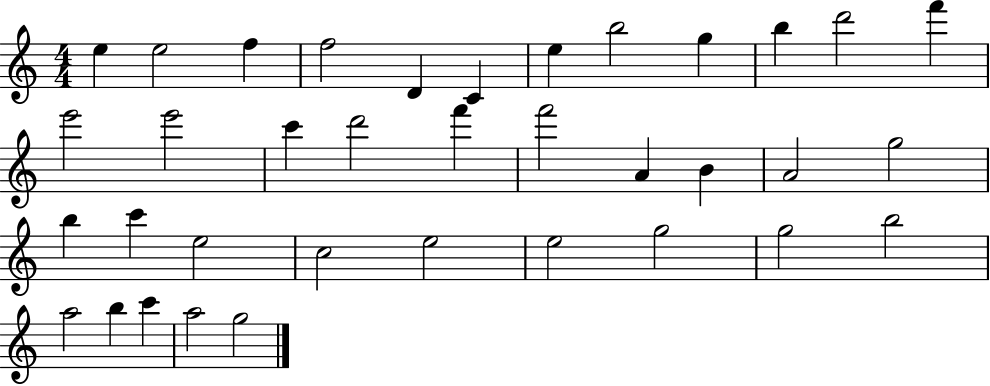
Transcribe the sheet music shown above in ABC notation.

X:1
T:
M:4/4
L:1/8
K:C
e2 e4 f2 | f4 D2 C2 | e2 b4 g2 | b2 d'4 f'2 |
e'4 e'4 | c'2 d'4 f'2 | f'4 A2 B2 | A4 g4 |
b2 c'2 e4 | c4 e4 | e4 g4 | g4 b4 |
a4 b2 c'2 | a4 g4 |]